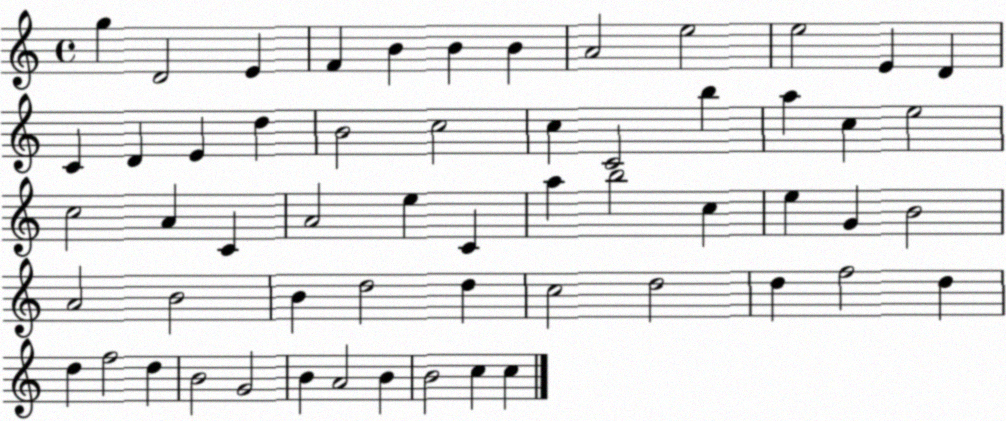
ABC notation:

X:1
T:
M:C
L:1/8
K:C
g2 D4 E2 | F2 B2 B2 B2 | A4 e4 | e4 E2 D2 |
C2 D2 E2 d2 | B4 c4 | c2 C4 b2 | a2 c2 e4 |
c4 A2 C2 | A4 e2 C2 | a2 b4 c2 | e2 G2 B4 |
A4 B4 | B2 d4 d2 | c4 d4 | d2 f4 d2 |
d2 f4 d2 | B4 G4 | B2 A4 B2 | B4 c2 c2 |]